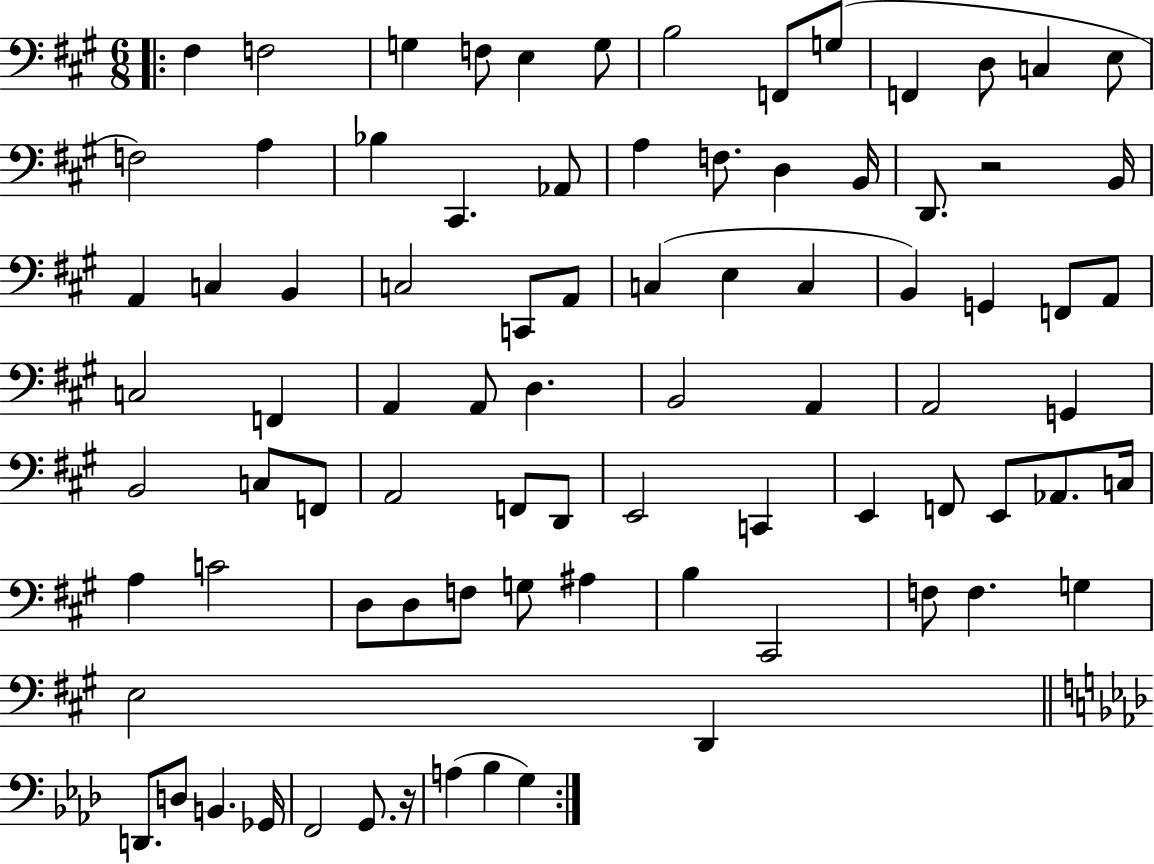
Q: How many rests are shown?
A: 2